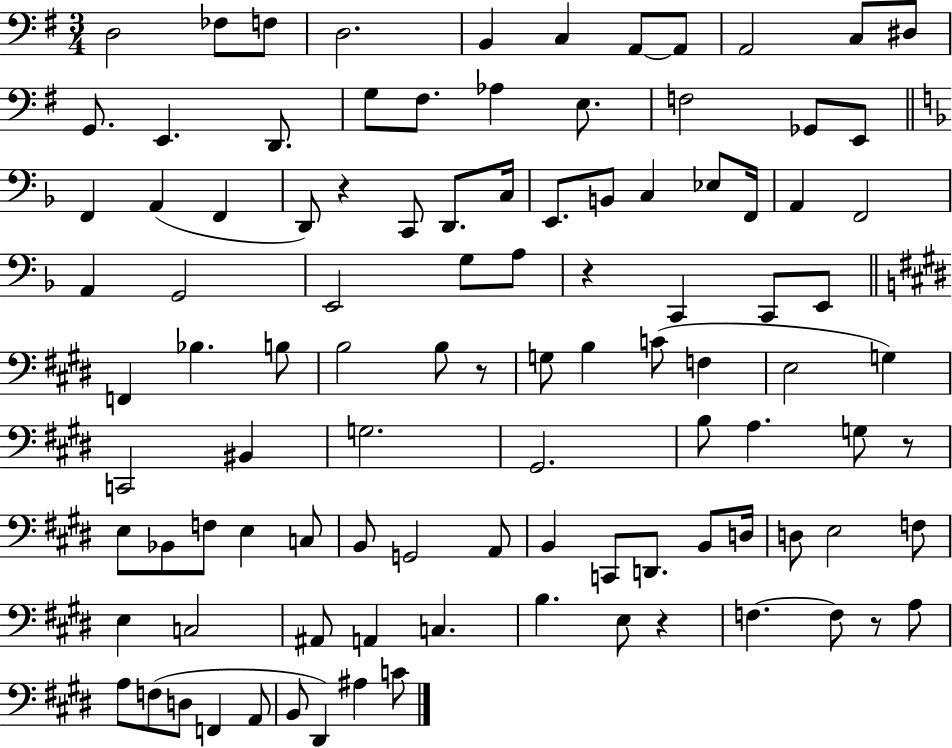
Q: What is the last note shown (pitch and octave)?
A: C4